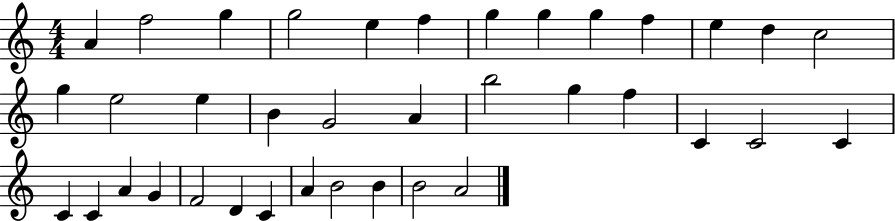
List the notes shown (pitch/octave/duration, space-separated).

A4/q F5/h G5/q G5/h E5/q F5/q G5/q G5/q G5/q F5/q E5/q D5/q C5/h G5/q E5/h E5/q B4/q G4/h A4/q B5/h G5/q F5/q C4/q C4/h C4/q C4/q C4/q A4/q G4/q F4/h D4/q C4/q A4/q B4/h B4/q B4/h A4/h